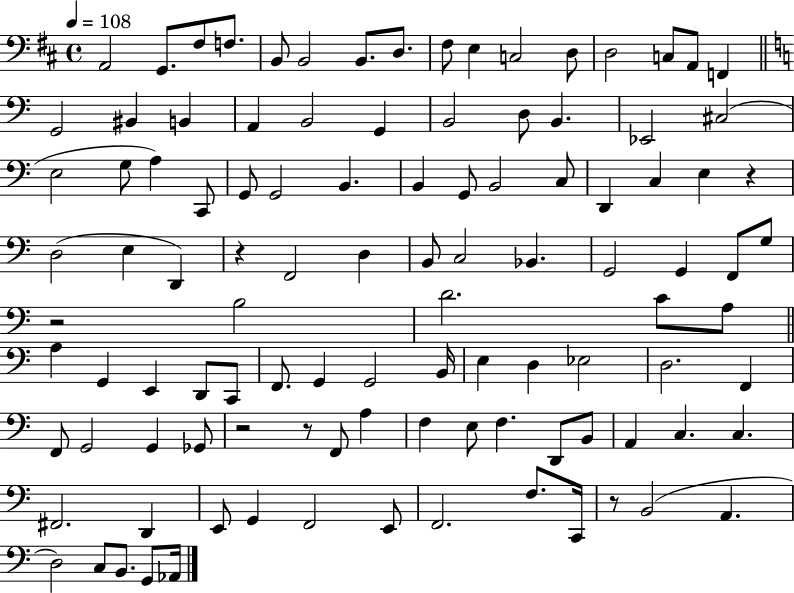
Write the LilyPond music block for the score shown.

{
  \clef bass
  \time 4/4
  \defaultTimeSignature
  \key d \major
  \tempo 4 = 108
  a,2 g,8. fis8 f8. | b,8 b,2 b,8. d8. | fis8 e4 c2 d8 | d2 c8 a,8 f,4 | \break \bar "||" \break \key c \major g,2 bis,4 b,4 | a,4 b,2 g,4 | b,2 d8 b,4. | ees,2 cis2( | \break e2 g8 a4) c,8 | g,8 g,2 b,4. | b,4 g,8 b,2 c8 | d,4 c4 e4 r4 | \break d2( e4 d,4) | r4 f,2 d4 | b,8 c2 bes,4. | g,2 g,4 f,8 g8 | \break r2 b2 | d'2. c'8 a8 | \bar "||" \break \key c \major a4 g,4 e,4 d,8 c,8 | f,8. g,4 g,2 b,16 | e4 d4 ees2 | d2. f,4 | \break f,8 g,2 g,4 ges,8 | r2 r8 f,8 a4 | f4 e8 f4. d,8 b,8 | a,4 c4. c4. | \break fis,2. d,4 | e,8 g,4 f,2 e,8 | f,2. f8. c,16 | r8 b,2( a,4. | \break d2) c8 b,8. g,8 aes,16 | \bar "|."
}